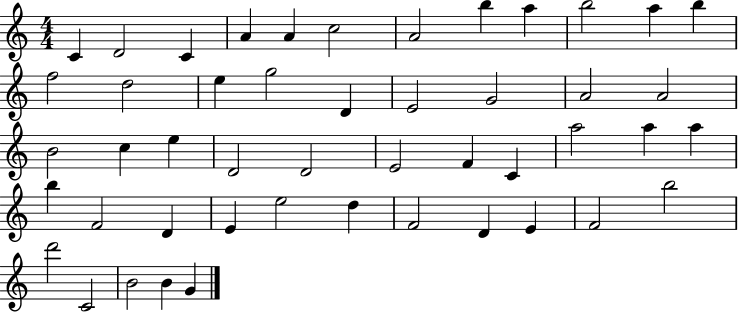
{
  \clef treble
  \numericTimeSignature
  \time 4/4
  \key c \major
  c'4 d'2 c'4 | a'4 a'4 c''2 | a'2 b''4 a''4 | b''2 a''4 b''4 | \break f''2 d''2 | e''4 g''2 d'4 | e'2 g'2 | a'2 a'2 | \break b'2 c''4 e''4 | d'2 d'2 | e'2 f'4 c'4 | a''2 a''4 a''4 | \break b''4 f'2 d'4 | e'4 e''2 d''4 | f'2 d'4 e'4 | f'2 b''2 | \break d'''2 c'2 | b'2 b'4 g'4 | \bar "|."
}